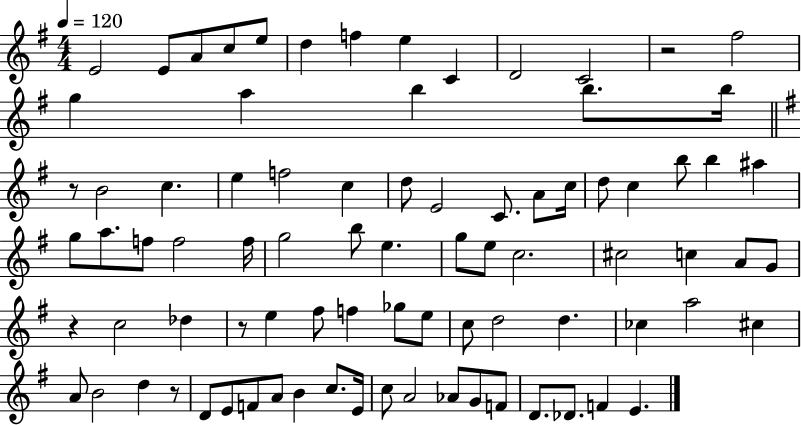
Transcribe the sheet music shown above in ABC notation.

X:1
T:
M:4/4
L:1/8
Q:1/4=120
K:G
E4 E A c e | d2 =f2 e2 C2 | D4 C4 | z4 f4 |
g2 a2 b2 b3/2 b/2 ||
K:Em
z B4 c3 | e2 =f4 c2 | d E4 C3/2 A c/2 | d c2 b b2 ^a2 |
g a3/2 =f =f4 =f/2 | g4 b e3 | g e c6 | ^c4 =c2 A G |
z2 c4 _d2 | z e2 f =f2 _g e | c d4 d3 | _c2 a4 ^c2 |
A B4 d2 z | D E =F A B2 c3/2 E/2 | c A4 _A G =F | D3/2 _D3/2 =F2 E3 |]